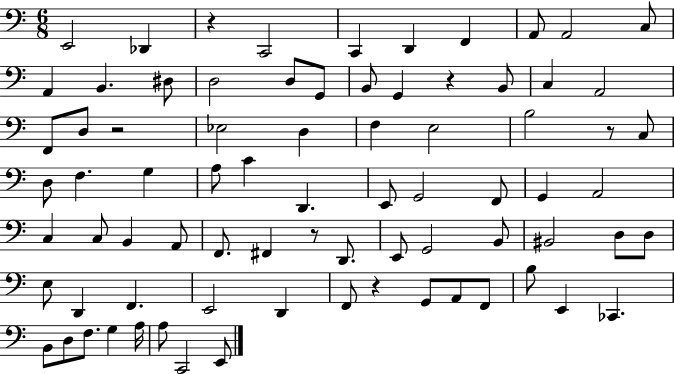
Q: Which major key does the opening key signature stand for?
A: C major